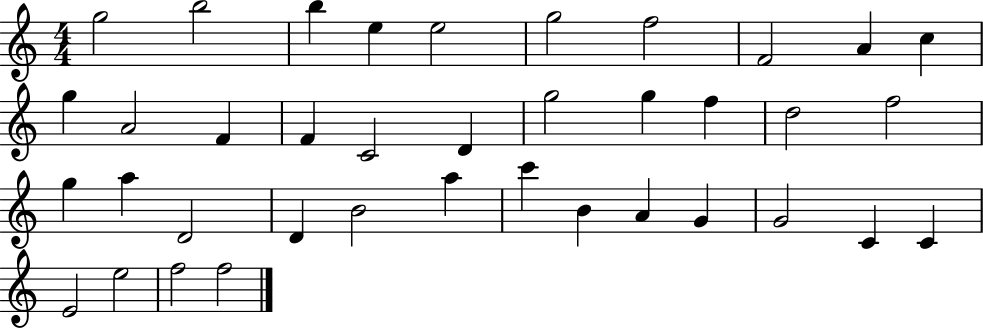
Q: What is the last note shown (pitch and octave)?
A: F5